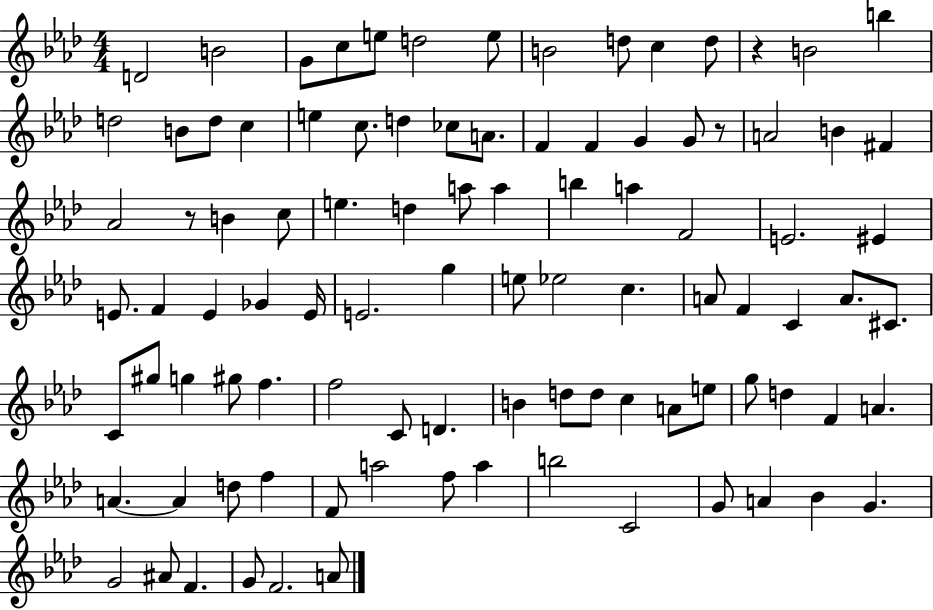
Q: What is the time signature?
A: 4/4